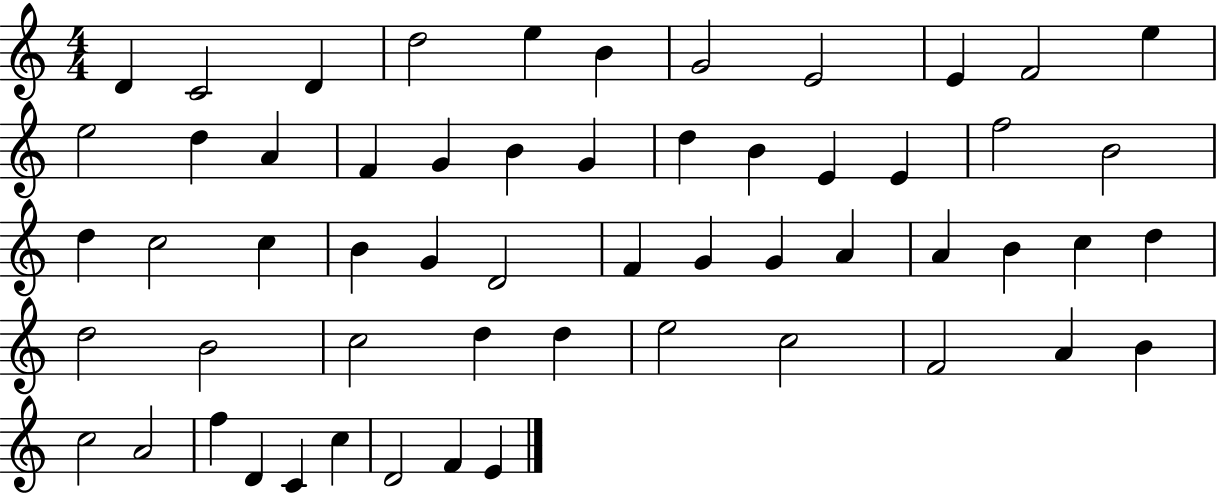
X:1
T:
M:4/4
L:1/8
K:C
D2 C4 D2 | d4 e2 B2 | G4 E4 | E2 F4 e2 |
e4 d2 A2 | F2 G2 B2 G2 | d2 B2 E2 E2 | f4 B4 |
d2 c4 c2 | B2 G2 D4 | F2 G2 G2 A2 | A2 B2 c2 d2 |
d4 B4 | c4 d2 d2 | e4 c4 | F4 A2 B2 |
c4 A4 | f2 D2 C2 c2 | D4 F2 E2 |]